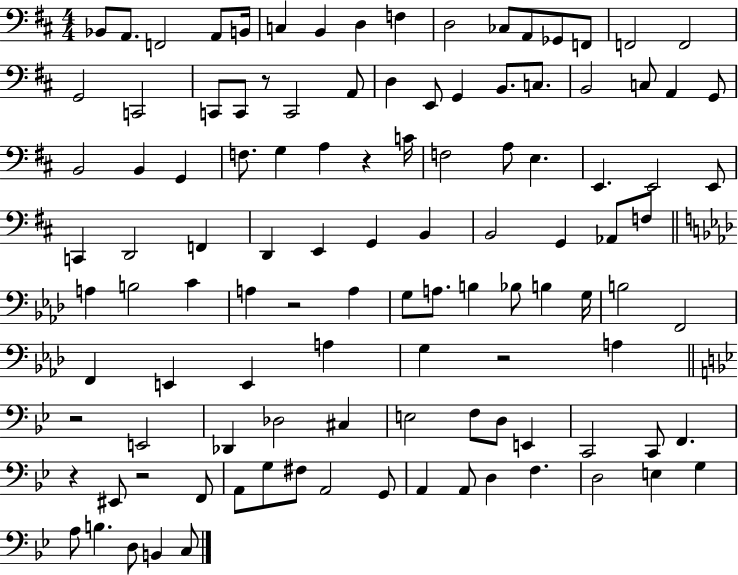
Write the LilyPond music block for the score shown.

{
  \clef bass
  \numericTimeSignature
  \time 4/4
  \key d \major
  bes,8 a,8. f,2 a,8 b,16 | c4 b,4 d4 f4 | d2 ces8 a,8 ges,8 f,8 | f,2 f,2 | \break g,2 c,2 | c,8 c,8 r8 c,2 a,8 | d4 e,8 g,4 b,8. c8. | b,2 c8 a,4 g,8 | \break b,2 b,4 g,4 | f8. g4 a4 r4 c'16 | f2 a8 e4. | e,4. e,2 e,8 | \break c,4 d,2 f,4 | d,4 e,4 g,4 b,4 | b,2 g,4 aes,8 f8 | \bar "||" \break \key aes \major a4 b2 c'4 | a4 r2 a4 | g8 a8. b4 bes8 b4 g16 | b2 f,2 | \break f,4 e,4 e,4 a4 | g4 r2 a4 | \bar "||" \break \key g \minor r2 e,2 | des,4 des2 cis4 | e2 f8 d8 e,4 | c,2 c,8 f,4. | \break r4 eis,8 r2 f,8 | a,8 g8 fis8 a,2 g,8 | a,4 a,8 d4 f4. | d2 e4 g4 | \break a8 b4. d8 b,4 c8 | \bar "|."
}